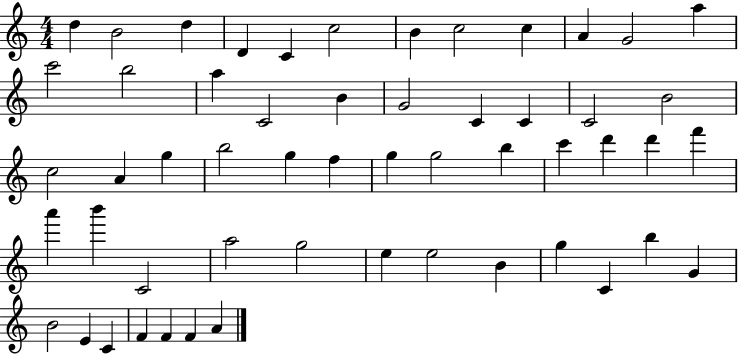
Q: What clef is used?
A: treble